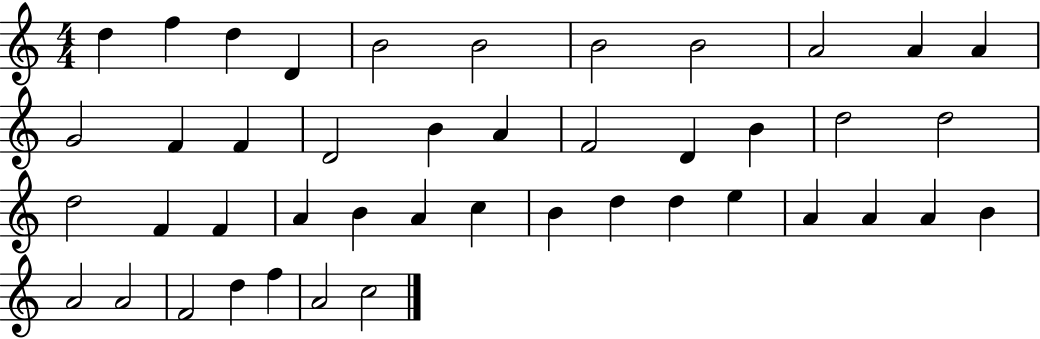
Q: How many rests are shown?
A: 0